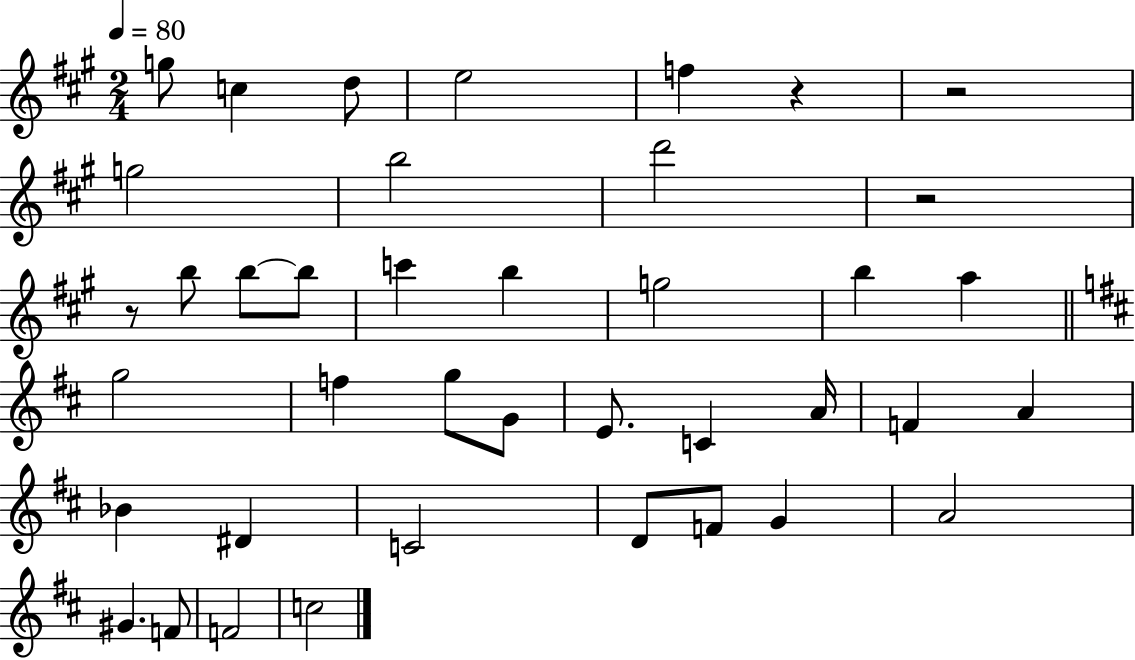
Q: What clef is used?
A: treble